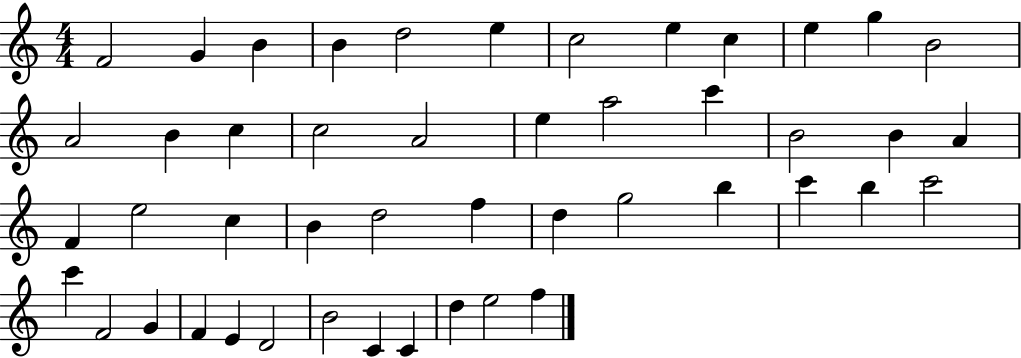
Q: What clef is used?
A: treble